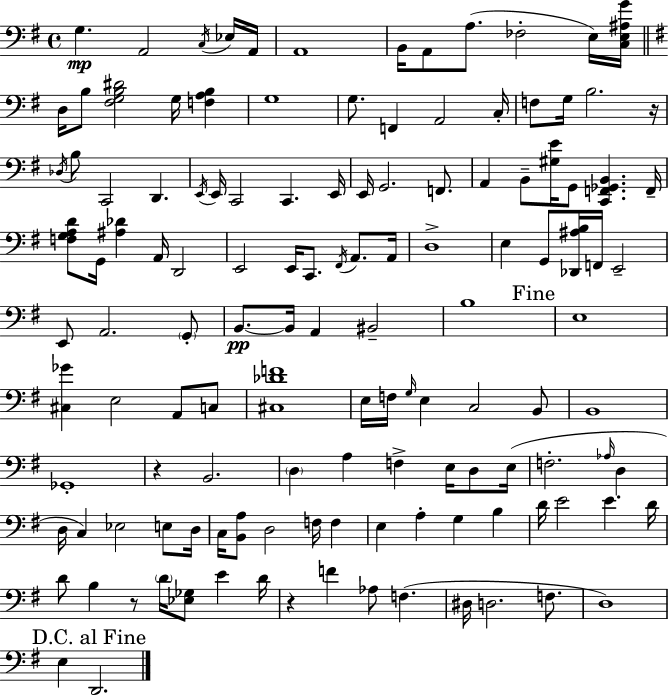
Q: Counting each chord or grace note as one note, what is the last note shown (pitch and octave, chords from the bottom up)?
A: D2